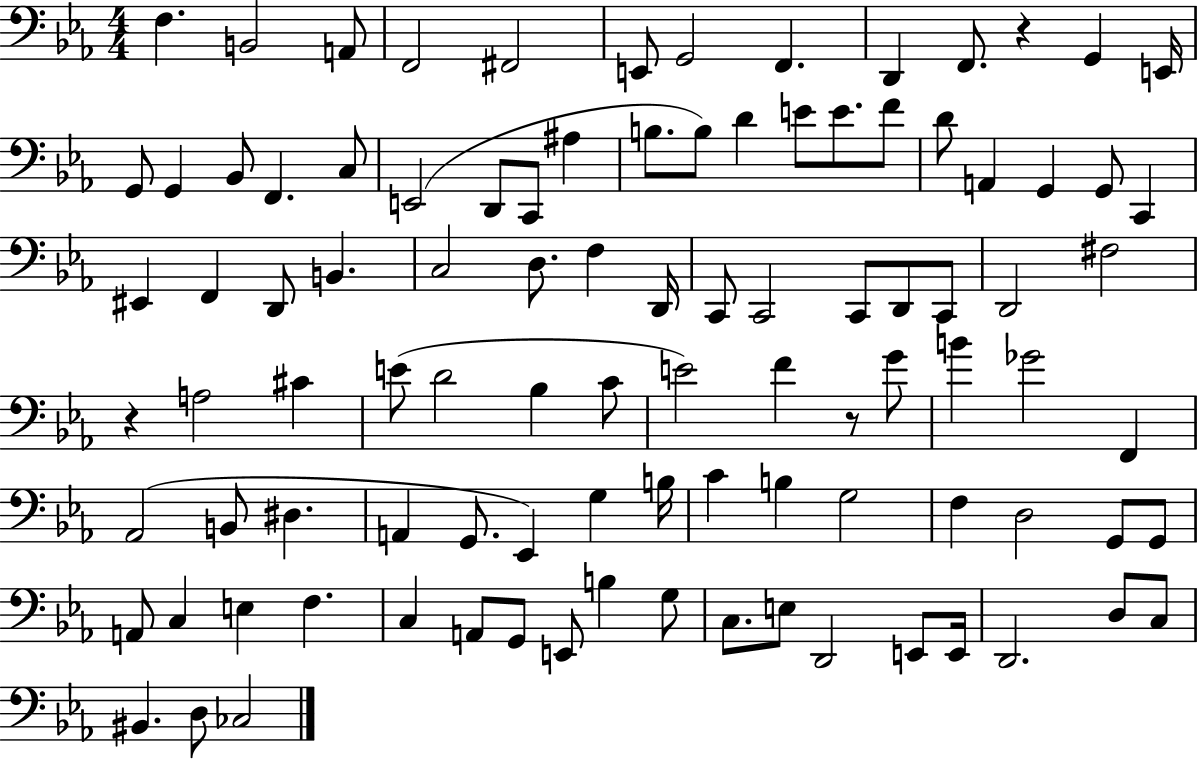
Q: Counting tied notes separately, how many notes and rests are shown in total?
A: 98